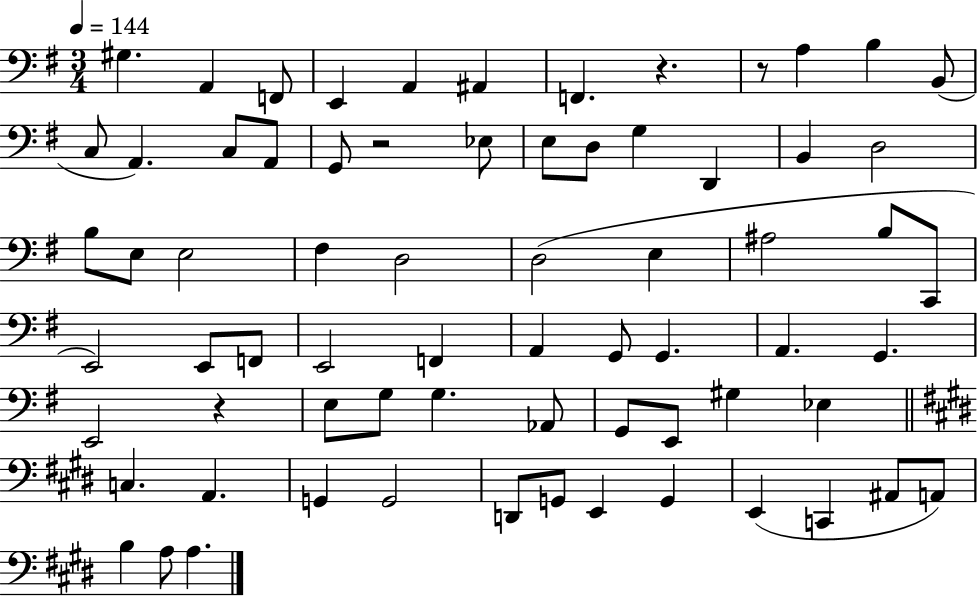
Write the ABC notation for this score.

X:1
T:
M:3/4
L:1/8
Q:1/4=144
K:G clef=bass
^G,3 A,,2 =F,, | E,,2 A,,2 ^A,,2 | =F,,3 z3 | z A,2 B,2 (B,, |
C, A,,3) C, A,, | G,, z4 _E, | E, D, G,2 D,,2 | B,,2 D,4 |
B, E, E,4 | F,2 D,4 | (D,4 E,2 | ^A,4 B, C,, |
E,,4) E,, =F,, | E,,4 =F,,2 | A,,2 G,, G,,3 | A,,3 G,,3 |
E,,4 z2 | E, G, G,3 _A,, | G,, E,, ^G,2 _E,2 ||
K:E clef=bass
=C,3 A,,3 | =G,,2 =G,,4 | =D,, =G,, E,,2 =G,,2 | (E,,2 =C,,2 ^A,, =A,,) |
B,2 A, A,3 |]